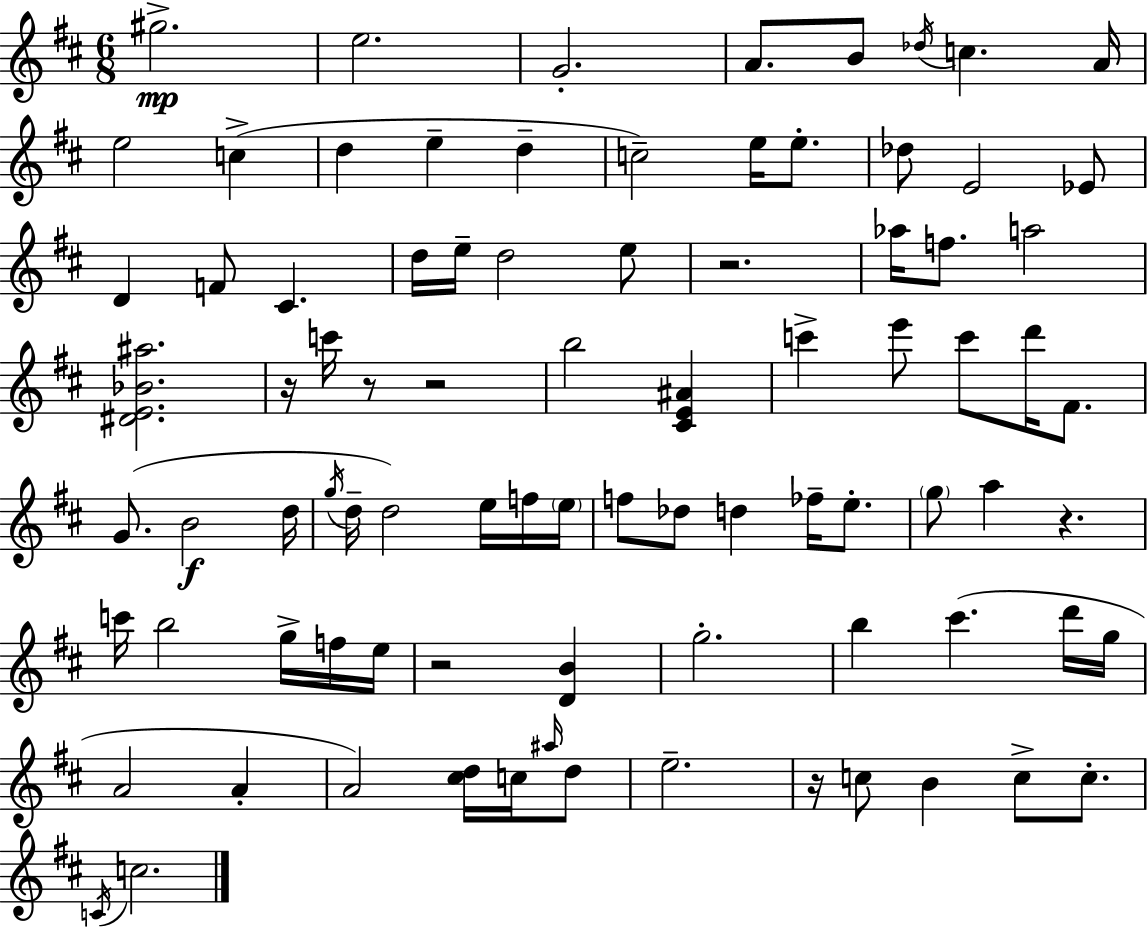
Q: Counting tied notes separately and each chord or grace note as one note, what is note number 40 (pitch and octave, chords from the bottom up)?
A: B4